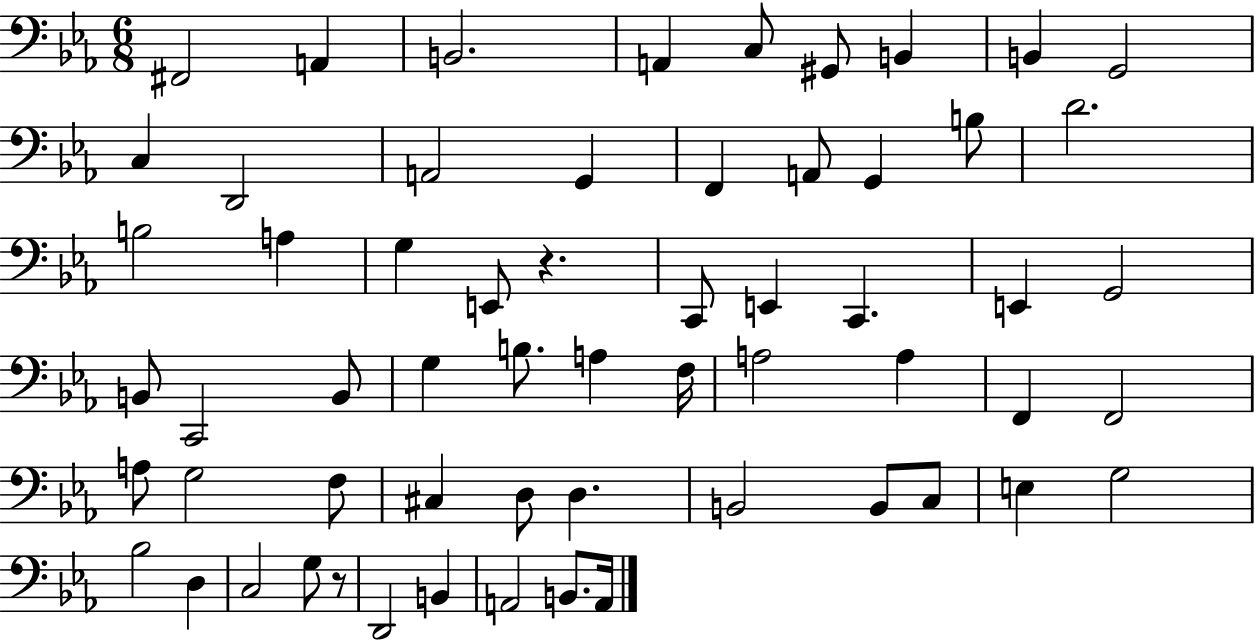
F#2/h A2/q B2/h. A2/q C3/e G#2/e B2/q B2/q G2/h C3/q D2/h A2/h G2/q F2/q A2/e G2/q B3/e D4/h. B3/h A3/q G3/q E2/e R/q. C2/e E2/q C2/q. E2/q G2/h B2/e C2/h B2/e G3/q B3/e. A3/q F3/s A3/h A3/q F2/q F2/h A3/e G3/h F3/e C#3/q D3/e D3/q. B2/h B2/e C3/e E3/q G3/h Bb3/h D3/q C3/h G3/e R/e D2/h B2/q A2/h B2/e. A2/s